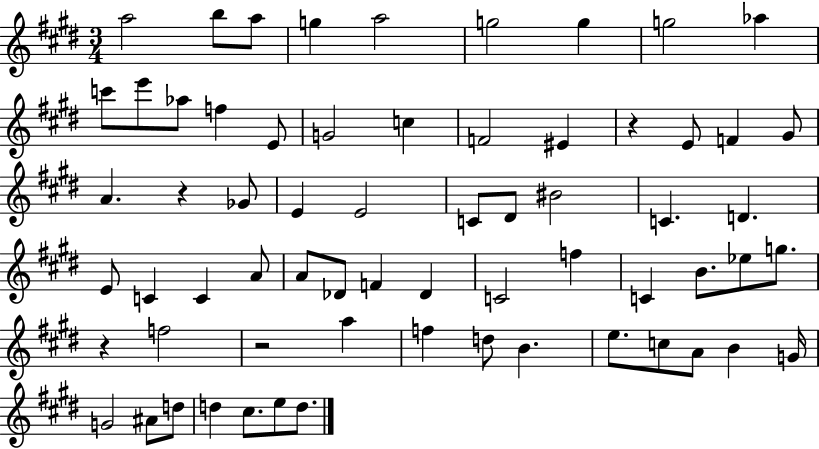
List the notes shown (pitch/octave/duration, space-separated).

A5/h B5/e A5/e G5/q A5/h G5/h G5/q G5/h Ab5/q C6/e E6/e Ab5/e F5/q E4/e G4/h C5/q F4/h E#4/q R/q E4/e F4/q G#4/e A4/q. R/q Gb4/e E4/q E4/h C4/e D#4/e B#4/h C4/q. D4/q. E4/e C4/q C4/q A4/e A4/e Db4/e F4/q Db4/q C4/h F5/q C4/q B4/e. Eb5/e G5/e. R/q F5/h R/h A5/q F5/q D5/e B4/q. E5/e. C5/e A4/e B4/q G4/s G4/h A#4/e D5/e D5/q C#5/e. E5/e D5/e.